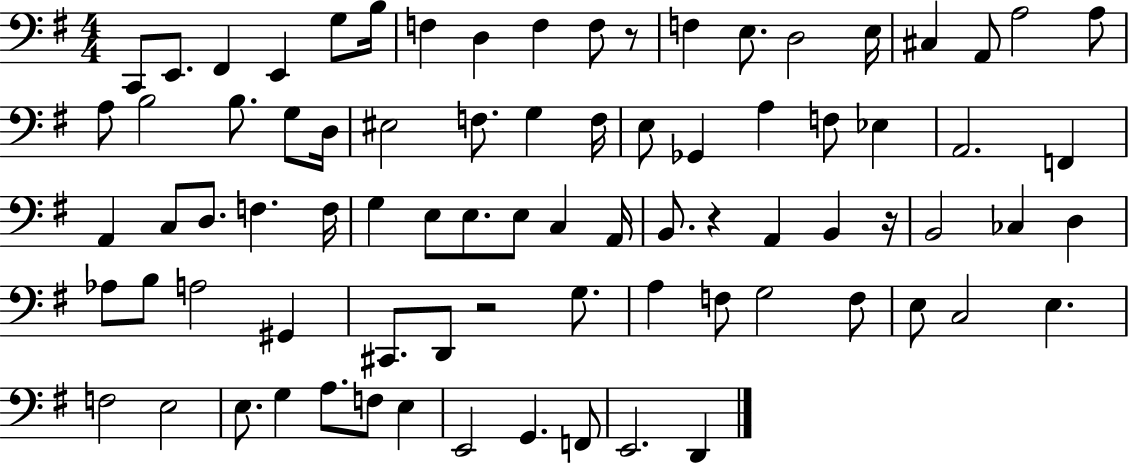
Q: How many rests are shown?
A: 4